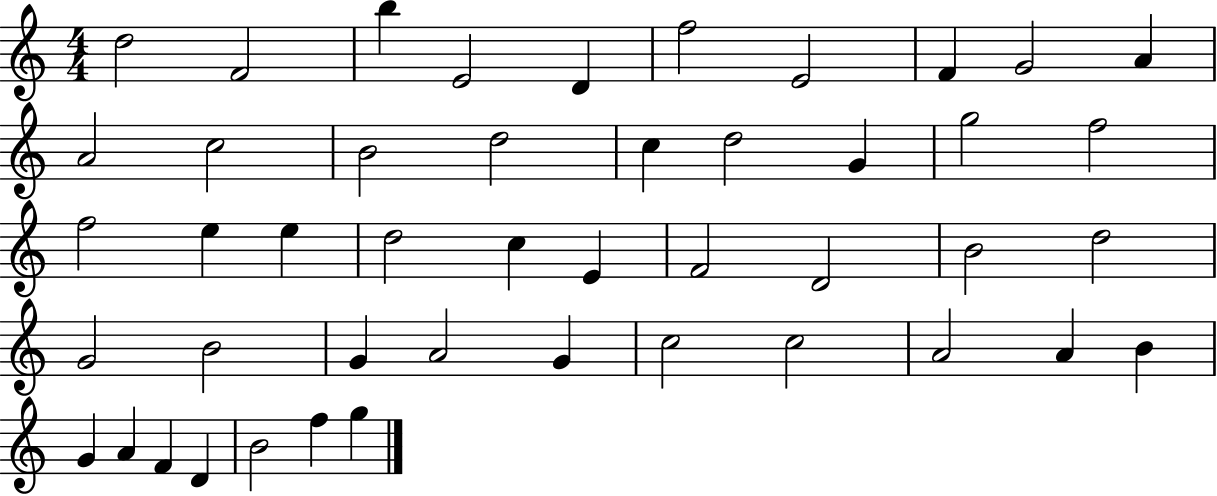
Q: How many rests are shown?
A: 0